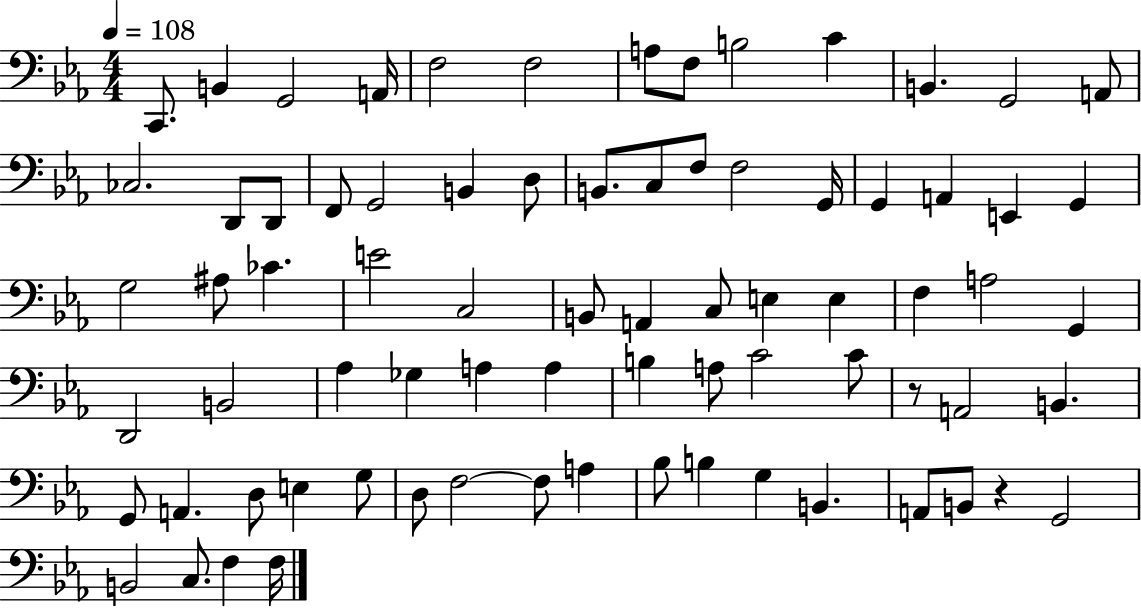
{
  \clef bass
  \numericTimeSignature
  \time 4/4
  \key ees \major
  \tempo 4 = 108
  c,8. b,4 g,2 a,16 | f2 f2 | a8 f8 b2 c'4 | b,4. g,2 a,8 | \break ces2. d,8 d,8 | f,8 g,2 b,4 d8 | b,8. c8 f8 f2 g,16 | g,4 a,4 e,4 g,4 | \break g2 ais8 ces'4. | e'2 c2 | b,8 a,4 c8 e4 e4 | f4 a2 g,4 | \break d,2 b,2 | aes4 ges4 a4 a4 | b4 a8 c'2 c'8 | r8 a,2 b,4. | \break g,8 a,4. d8 e4 g8 | d8 f2~ f8 a4 | bes8 b4 g4 b,4. | a,8 b,8 r4 g,2 | \break b,2 c8. f4 f16 | \bar "|."
}